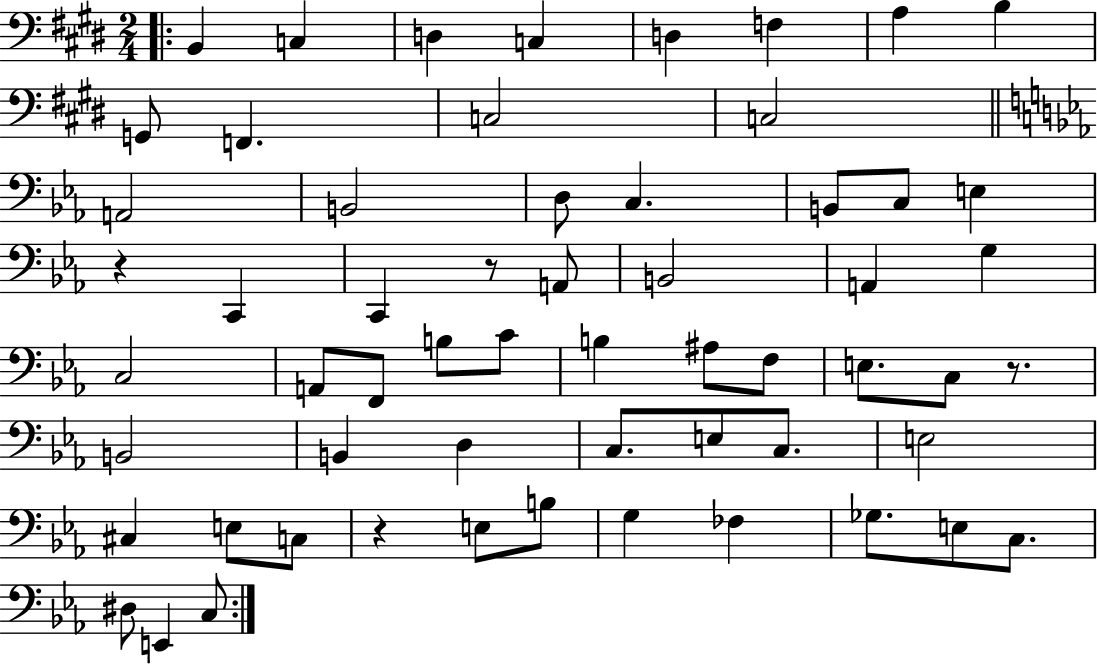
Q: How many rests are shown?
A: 4